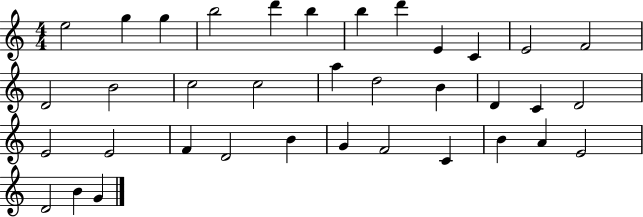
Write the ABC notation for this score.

X:1
T:
M:4/4
L:1/8
K:C
e4 g2 g2 | b4 d'2 b2 | b2 d'2 E2 C2 | E4 F4 |
D4 B4 | c4 c4 | a2 d4 B2 | D2 C2 D4 |
E4 E4 | F2 D4 B2 | G2 F4 C2 | B2 A2 E4 |
D4 B2 G2 |]